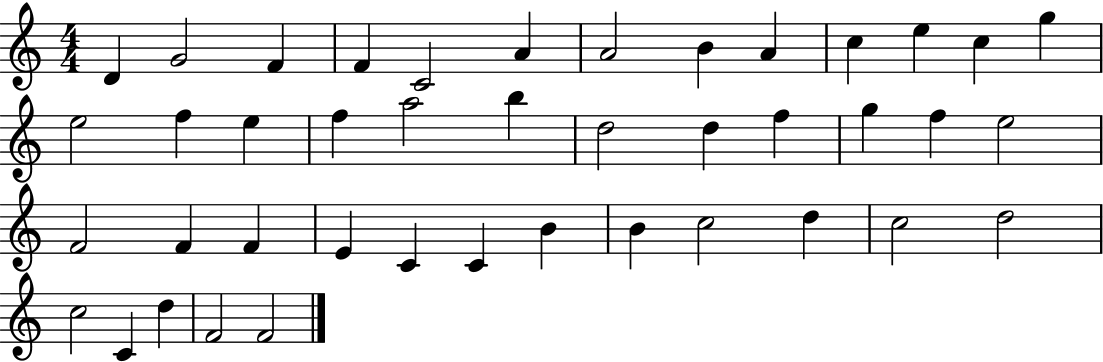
D4/q G4/h F4/q F4/q C4/h A4/q A4/h B4/q A4/q C5/q E5/q C5/q G5/q E5/h F5/q E5/q F5/q A5/h B5/q D5/h D5/q F5/q G5/q F5/q E5/h F4/h F4/q F4/q E4/q C4/q C4/q B4/q B4/q C5/h D5/q C5/h D5/h C5/h C4/q D5/q F4/h F4/h